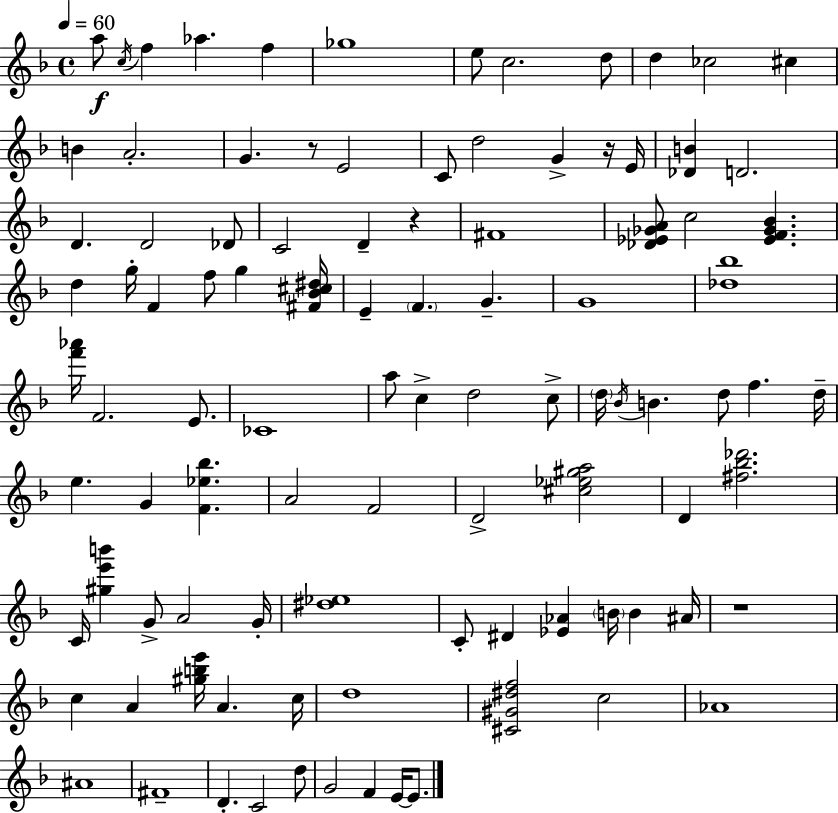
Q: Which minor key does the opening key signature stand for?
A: D minor